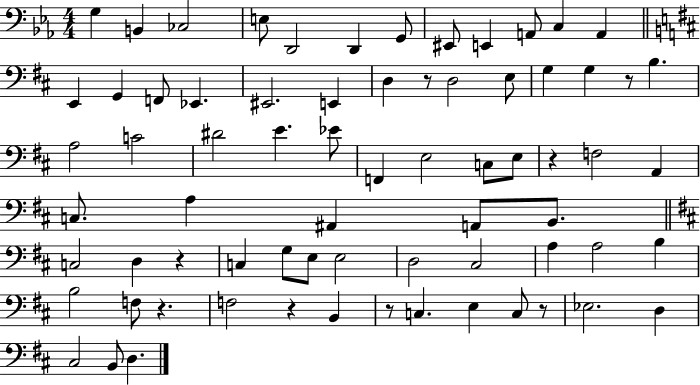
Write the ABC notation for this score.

X:1
T:
M:4/4
L:1/8
K:Eb clef=bass
G,2 =B,,2 _C,4 | =E, D,,4 D,,2 G,, | ^E,, =E,,2 =A,, C,2 =A,,2 ||
K:D clef=bass
E,,2 G,,2 =F,, _E,,3 | ^E,,6 =E,,2 | D,2 z D,4 E, | G,2 G,2 z B,3 |
A,4 =C4 | ^D4 E3 _E | =F,,2 E,4 =C, E, | z2 =F,4 A,,2 |
=C,3/2 A,2 ^A,,2 =A,, B,,3/2 ||
K:Bm clef=bass
=C,4 D,2 z2 | =C,2 G, E, E,4 | D,4 C,4 | A,2 A,4 B,2 |
B,4 =F, z3 | =F,4 z2 B,,2 | z =C,3 E,2 =C, z | _E,6 D,2 |
C,4 B,, D,3 |]